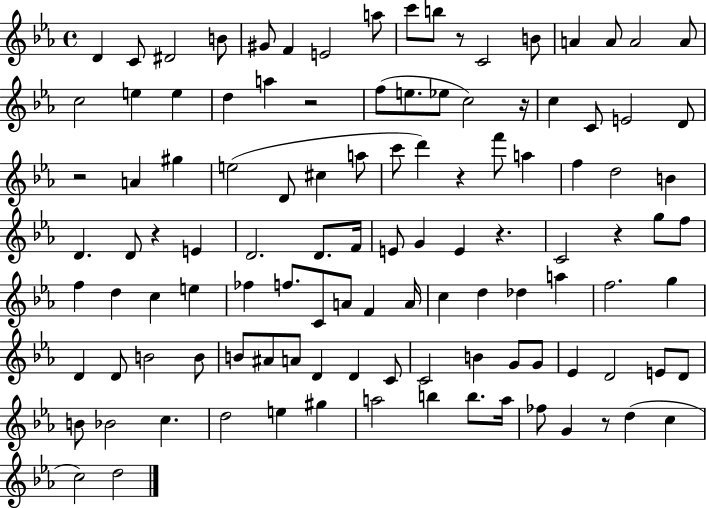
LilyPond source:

{
  \clef treble
  \time 4/4
  \defaultTimeSignature
  \key ees \major
  d'4 c'8 dis'2 b'8 | gis'8 f'4 e'2 a''8 | c'''8 b''8 r8 c'2 b'8 | a'4 a'8 a'2 a'8 | \break c''2 e''4 e''4 | d''4 a''4 r2 | f''8( e''8. ees''8 c''2) r16 | c''4 c'8 e'2 d'8 | \break r2 a'4 gis''4 | e''2( d'8 cis''4 a''8 | c'''8 d'''4) r4 f'''8 a''4 | f''4 d''2 b'4 | \break d'4. d'8 r4 e'4 | d'2. d'8. f'16 | e'8 g'4 e'4 r4. | c'2 r4 g''8 f''8 | \break f''4 d''4 c''4 e''4 | fes''4 f''8. c'8 a'8 f'4 a'16 | c''4 d''4 des''4 a''4 | f''2. g''4 | \break d'4 d'8 b'2 b'8 | b'8 ais'8 a'8 d'4 d'4 c'8 | c'2 b'4 g'8 g'8 | ees'4 d'2 e'8 d'8 | \break b'8 bes'2 c''4. | d''2 e''4 gis''4 | a''2 b''4 b''8. a''16 | fes''8 g'4 r8 d''4( c''4 | \break c''2) d''2 | \bar "|."
}